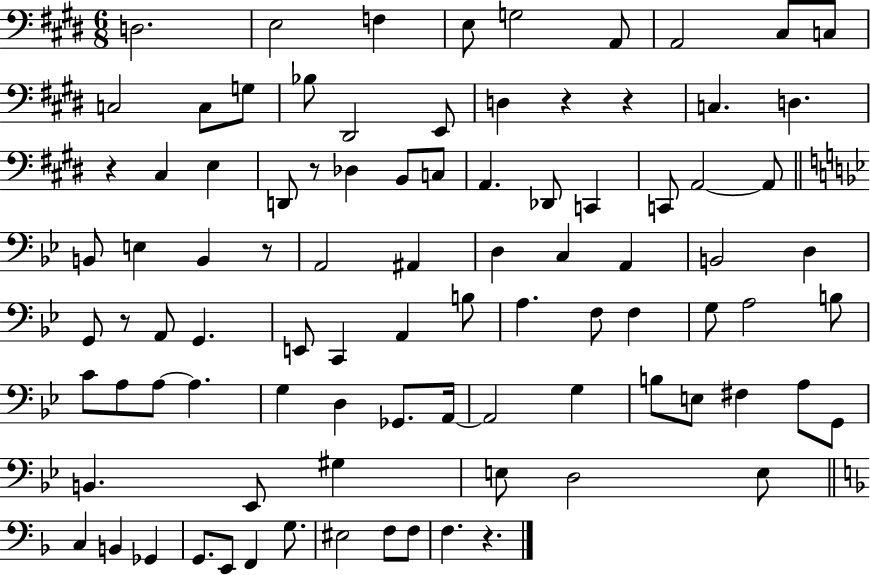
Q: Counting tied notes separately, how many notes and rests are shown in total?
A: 92